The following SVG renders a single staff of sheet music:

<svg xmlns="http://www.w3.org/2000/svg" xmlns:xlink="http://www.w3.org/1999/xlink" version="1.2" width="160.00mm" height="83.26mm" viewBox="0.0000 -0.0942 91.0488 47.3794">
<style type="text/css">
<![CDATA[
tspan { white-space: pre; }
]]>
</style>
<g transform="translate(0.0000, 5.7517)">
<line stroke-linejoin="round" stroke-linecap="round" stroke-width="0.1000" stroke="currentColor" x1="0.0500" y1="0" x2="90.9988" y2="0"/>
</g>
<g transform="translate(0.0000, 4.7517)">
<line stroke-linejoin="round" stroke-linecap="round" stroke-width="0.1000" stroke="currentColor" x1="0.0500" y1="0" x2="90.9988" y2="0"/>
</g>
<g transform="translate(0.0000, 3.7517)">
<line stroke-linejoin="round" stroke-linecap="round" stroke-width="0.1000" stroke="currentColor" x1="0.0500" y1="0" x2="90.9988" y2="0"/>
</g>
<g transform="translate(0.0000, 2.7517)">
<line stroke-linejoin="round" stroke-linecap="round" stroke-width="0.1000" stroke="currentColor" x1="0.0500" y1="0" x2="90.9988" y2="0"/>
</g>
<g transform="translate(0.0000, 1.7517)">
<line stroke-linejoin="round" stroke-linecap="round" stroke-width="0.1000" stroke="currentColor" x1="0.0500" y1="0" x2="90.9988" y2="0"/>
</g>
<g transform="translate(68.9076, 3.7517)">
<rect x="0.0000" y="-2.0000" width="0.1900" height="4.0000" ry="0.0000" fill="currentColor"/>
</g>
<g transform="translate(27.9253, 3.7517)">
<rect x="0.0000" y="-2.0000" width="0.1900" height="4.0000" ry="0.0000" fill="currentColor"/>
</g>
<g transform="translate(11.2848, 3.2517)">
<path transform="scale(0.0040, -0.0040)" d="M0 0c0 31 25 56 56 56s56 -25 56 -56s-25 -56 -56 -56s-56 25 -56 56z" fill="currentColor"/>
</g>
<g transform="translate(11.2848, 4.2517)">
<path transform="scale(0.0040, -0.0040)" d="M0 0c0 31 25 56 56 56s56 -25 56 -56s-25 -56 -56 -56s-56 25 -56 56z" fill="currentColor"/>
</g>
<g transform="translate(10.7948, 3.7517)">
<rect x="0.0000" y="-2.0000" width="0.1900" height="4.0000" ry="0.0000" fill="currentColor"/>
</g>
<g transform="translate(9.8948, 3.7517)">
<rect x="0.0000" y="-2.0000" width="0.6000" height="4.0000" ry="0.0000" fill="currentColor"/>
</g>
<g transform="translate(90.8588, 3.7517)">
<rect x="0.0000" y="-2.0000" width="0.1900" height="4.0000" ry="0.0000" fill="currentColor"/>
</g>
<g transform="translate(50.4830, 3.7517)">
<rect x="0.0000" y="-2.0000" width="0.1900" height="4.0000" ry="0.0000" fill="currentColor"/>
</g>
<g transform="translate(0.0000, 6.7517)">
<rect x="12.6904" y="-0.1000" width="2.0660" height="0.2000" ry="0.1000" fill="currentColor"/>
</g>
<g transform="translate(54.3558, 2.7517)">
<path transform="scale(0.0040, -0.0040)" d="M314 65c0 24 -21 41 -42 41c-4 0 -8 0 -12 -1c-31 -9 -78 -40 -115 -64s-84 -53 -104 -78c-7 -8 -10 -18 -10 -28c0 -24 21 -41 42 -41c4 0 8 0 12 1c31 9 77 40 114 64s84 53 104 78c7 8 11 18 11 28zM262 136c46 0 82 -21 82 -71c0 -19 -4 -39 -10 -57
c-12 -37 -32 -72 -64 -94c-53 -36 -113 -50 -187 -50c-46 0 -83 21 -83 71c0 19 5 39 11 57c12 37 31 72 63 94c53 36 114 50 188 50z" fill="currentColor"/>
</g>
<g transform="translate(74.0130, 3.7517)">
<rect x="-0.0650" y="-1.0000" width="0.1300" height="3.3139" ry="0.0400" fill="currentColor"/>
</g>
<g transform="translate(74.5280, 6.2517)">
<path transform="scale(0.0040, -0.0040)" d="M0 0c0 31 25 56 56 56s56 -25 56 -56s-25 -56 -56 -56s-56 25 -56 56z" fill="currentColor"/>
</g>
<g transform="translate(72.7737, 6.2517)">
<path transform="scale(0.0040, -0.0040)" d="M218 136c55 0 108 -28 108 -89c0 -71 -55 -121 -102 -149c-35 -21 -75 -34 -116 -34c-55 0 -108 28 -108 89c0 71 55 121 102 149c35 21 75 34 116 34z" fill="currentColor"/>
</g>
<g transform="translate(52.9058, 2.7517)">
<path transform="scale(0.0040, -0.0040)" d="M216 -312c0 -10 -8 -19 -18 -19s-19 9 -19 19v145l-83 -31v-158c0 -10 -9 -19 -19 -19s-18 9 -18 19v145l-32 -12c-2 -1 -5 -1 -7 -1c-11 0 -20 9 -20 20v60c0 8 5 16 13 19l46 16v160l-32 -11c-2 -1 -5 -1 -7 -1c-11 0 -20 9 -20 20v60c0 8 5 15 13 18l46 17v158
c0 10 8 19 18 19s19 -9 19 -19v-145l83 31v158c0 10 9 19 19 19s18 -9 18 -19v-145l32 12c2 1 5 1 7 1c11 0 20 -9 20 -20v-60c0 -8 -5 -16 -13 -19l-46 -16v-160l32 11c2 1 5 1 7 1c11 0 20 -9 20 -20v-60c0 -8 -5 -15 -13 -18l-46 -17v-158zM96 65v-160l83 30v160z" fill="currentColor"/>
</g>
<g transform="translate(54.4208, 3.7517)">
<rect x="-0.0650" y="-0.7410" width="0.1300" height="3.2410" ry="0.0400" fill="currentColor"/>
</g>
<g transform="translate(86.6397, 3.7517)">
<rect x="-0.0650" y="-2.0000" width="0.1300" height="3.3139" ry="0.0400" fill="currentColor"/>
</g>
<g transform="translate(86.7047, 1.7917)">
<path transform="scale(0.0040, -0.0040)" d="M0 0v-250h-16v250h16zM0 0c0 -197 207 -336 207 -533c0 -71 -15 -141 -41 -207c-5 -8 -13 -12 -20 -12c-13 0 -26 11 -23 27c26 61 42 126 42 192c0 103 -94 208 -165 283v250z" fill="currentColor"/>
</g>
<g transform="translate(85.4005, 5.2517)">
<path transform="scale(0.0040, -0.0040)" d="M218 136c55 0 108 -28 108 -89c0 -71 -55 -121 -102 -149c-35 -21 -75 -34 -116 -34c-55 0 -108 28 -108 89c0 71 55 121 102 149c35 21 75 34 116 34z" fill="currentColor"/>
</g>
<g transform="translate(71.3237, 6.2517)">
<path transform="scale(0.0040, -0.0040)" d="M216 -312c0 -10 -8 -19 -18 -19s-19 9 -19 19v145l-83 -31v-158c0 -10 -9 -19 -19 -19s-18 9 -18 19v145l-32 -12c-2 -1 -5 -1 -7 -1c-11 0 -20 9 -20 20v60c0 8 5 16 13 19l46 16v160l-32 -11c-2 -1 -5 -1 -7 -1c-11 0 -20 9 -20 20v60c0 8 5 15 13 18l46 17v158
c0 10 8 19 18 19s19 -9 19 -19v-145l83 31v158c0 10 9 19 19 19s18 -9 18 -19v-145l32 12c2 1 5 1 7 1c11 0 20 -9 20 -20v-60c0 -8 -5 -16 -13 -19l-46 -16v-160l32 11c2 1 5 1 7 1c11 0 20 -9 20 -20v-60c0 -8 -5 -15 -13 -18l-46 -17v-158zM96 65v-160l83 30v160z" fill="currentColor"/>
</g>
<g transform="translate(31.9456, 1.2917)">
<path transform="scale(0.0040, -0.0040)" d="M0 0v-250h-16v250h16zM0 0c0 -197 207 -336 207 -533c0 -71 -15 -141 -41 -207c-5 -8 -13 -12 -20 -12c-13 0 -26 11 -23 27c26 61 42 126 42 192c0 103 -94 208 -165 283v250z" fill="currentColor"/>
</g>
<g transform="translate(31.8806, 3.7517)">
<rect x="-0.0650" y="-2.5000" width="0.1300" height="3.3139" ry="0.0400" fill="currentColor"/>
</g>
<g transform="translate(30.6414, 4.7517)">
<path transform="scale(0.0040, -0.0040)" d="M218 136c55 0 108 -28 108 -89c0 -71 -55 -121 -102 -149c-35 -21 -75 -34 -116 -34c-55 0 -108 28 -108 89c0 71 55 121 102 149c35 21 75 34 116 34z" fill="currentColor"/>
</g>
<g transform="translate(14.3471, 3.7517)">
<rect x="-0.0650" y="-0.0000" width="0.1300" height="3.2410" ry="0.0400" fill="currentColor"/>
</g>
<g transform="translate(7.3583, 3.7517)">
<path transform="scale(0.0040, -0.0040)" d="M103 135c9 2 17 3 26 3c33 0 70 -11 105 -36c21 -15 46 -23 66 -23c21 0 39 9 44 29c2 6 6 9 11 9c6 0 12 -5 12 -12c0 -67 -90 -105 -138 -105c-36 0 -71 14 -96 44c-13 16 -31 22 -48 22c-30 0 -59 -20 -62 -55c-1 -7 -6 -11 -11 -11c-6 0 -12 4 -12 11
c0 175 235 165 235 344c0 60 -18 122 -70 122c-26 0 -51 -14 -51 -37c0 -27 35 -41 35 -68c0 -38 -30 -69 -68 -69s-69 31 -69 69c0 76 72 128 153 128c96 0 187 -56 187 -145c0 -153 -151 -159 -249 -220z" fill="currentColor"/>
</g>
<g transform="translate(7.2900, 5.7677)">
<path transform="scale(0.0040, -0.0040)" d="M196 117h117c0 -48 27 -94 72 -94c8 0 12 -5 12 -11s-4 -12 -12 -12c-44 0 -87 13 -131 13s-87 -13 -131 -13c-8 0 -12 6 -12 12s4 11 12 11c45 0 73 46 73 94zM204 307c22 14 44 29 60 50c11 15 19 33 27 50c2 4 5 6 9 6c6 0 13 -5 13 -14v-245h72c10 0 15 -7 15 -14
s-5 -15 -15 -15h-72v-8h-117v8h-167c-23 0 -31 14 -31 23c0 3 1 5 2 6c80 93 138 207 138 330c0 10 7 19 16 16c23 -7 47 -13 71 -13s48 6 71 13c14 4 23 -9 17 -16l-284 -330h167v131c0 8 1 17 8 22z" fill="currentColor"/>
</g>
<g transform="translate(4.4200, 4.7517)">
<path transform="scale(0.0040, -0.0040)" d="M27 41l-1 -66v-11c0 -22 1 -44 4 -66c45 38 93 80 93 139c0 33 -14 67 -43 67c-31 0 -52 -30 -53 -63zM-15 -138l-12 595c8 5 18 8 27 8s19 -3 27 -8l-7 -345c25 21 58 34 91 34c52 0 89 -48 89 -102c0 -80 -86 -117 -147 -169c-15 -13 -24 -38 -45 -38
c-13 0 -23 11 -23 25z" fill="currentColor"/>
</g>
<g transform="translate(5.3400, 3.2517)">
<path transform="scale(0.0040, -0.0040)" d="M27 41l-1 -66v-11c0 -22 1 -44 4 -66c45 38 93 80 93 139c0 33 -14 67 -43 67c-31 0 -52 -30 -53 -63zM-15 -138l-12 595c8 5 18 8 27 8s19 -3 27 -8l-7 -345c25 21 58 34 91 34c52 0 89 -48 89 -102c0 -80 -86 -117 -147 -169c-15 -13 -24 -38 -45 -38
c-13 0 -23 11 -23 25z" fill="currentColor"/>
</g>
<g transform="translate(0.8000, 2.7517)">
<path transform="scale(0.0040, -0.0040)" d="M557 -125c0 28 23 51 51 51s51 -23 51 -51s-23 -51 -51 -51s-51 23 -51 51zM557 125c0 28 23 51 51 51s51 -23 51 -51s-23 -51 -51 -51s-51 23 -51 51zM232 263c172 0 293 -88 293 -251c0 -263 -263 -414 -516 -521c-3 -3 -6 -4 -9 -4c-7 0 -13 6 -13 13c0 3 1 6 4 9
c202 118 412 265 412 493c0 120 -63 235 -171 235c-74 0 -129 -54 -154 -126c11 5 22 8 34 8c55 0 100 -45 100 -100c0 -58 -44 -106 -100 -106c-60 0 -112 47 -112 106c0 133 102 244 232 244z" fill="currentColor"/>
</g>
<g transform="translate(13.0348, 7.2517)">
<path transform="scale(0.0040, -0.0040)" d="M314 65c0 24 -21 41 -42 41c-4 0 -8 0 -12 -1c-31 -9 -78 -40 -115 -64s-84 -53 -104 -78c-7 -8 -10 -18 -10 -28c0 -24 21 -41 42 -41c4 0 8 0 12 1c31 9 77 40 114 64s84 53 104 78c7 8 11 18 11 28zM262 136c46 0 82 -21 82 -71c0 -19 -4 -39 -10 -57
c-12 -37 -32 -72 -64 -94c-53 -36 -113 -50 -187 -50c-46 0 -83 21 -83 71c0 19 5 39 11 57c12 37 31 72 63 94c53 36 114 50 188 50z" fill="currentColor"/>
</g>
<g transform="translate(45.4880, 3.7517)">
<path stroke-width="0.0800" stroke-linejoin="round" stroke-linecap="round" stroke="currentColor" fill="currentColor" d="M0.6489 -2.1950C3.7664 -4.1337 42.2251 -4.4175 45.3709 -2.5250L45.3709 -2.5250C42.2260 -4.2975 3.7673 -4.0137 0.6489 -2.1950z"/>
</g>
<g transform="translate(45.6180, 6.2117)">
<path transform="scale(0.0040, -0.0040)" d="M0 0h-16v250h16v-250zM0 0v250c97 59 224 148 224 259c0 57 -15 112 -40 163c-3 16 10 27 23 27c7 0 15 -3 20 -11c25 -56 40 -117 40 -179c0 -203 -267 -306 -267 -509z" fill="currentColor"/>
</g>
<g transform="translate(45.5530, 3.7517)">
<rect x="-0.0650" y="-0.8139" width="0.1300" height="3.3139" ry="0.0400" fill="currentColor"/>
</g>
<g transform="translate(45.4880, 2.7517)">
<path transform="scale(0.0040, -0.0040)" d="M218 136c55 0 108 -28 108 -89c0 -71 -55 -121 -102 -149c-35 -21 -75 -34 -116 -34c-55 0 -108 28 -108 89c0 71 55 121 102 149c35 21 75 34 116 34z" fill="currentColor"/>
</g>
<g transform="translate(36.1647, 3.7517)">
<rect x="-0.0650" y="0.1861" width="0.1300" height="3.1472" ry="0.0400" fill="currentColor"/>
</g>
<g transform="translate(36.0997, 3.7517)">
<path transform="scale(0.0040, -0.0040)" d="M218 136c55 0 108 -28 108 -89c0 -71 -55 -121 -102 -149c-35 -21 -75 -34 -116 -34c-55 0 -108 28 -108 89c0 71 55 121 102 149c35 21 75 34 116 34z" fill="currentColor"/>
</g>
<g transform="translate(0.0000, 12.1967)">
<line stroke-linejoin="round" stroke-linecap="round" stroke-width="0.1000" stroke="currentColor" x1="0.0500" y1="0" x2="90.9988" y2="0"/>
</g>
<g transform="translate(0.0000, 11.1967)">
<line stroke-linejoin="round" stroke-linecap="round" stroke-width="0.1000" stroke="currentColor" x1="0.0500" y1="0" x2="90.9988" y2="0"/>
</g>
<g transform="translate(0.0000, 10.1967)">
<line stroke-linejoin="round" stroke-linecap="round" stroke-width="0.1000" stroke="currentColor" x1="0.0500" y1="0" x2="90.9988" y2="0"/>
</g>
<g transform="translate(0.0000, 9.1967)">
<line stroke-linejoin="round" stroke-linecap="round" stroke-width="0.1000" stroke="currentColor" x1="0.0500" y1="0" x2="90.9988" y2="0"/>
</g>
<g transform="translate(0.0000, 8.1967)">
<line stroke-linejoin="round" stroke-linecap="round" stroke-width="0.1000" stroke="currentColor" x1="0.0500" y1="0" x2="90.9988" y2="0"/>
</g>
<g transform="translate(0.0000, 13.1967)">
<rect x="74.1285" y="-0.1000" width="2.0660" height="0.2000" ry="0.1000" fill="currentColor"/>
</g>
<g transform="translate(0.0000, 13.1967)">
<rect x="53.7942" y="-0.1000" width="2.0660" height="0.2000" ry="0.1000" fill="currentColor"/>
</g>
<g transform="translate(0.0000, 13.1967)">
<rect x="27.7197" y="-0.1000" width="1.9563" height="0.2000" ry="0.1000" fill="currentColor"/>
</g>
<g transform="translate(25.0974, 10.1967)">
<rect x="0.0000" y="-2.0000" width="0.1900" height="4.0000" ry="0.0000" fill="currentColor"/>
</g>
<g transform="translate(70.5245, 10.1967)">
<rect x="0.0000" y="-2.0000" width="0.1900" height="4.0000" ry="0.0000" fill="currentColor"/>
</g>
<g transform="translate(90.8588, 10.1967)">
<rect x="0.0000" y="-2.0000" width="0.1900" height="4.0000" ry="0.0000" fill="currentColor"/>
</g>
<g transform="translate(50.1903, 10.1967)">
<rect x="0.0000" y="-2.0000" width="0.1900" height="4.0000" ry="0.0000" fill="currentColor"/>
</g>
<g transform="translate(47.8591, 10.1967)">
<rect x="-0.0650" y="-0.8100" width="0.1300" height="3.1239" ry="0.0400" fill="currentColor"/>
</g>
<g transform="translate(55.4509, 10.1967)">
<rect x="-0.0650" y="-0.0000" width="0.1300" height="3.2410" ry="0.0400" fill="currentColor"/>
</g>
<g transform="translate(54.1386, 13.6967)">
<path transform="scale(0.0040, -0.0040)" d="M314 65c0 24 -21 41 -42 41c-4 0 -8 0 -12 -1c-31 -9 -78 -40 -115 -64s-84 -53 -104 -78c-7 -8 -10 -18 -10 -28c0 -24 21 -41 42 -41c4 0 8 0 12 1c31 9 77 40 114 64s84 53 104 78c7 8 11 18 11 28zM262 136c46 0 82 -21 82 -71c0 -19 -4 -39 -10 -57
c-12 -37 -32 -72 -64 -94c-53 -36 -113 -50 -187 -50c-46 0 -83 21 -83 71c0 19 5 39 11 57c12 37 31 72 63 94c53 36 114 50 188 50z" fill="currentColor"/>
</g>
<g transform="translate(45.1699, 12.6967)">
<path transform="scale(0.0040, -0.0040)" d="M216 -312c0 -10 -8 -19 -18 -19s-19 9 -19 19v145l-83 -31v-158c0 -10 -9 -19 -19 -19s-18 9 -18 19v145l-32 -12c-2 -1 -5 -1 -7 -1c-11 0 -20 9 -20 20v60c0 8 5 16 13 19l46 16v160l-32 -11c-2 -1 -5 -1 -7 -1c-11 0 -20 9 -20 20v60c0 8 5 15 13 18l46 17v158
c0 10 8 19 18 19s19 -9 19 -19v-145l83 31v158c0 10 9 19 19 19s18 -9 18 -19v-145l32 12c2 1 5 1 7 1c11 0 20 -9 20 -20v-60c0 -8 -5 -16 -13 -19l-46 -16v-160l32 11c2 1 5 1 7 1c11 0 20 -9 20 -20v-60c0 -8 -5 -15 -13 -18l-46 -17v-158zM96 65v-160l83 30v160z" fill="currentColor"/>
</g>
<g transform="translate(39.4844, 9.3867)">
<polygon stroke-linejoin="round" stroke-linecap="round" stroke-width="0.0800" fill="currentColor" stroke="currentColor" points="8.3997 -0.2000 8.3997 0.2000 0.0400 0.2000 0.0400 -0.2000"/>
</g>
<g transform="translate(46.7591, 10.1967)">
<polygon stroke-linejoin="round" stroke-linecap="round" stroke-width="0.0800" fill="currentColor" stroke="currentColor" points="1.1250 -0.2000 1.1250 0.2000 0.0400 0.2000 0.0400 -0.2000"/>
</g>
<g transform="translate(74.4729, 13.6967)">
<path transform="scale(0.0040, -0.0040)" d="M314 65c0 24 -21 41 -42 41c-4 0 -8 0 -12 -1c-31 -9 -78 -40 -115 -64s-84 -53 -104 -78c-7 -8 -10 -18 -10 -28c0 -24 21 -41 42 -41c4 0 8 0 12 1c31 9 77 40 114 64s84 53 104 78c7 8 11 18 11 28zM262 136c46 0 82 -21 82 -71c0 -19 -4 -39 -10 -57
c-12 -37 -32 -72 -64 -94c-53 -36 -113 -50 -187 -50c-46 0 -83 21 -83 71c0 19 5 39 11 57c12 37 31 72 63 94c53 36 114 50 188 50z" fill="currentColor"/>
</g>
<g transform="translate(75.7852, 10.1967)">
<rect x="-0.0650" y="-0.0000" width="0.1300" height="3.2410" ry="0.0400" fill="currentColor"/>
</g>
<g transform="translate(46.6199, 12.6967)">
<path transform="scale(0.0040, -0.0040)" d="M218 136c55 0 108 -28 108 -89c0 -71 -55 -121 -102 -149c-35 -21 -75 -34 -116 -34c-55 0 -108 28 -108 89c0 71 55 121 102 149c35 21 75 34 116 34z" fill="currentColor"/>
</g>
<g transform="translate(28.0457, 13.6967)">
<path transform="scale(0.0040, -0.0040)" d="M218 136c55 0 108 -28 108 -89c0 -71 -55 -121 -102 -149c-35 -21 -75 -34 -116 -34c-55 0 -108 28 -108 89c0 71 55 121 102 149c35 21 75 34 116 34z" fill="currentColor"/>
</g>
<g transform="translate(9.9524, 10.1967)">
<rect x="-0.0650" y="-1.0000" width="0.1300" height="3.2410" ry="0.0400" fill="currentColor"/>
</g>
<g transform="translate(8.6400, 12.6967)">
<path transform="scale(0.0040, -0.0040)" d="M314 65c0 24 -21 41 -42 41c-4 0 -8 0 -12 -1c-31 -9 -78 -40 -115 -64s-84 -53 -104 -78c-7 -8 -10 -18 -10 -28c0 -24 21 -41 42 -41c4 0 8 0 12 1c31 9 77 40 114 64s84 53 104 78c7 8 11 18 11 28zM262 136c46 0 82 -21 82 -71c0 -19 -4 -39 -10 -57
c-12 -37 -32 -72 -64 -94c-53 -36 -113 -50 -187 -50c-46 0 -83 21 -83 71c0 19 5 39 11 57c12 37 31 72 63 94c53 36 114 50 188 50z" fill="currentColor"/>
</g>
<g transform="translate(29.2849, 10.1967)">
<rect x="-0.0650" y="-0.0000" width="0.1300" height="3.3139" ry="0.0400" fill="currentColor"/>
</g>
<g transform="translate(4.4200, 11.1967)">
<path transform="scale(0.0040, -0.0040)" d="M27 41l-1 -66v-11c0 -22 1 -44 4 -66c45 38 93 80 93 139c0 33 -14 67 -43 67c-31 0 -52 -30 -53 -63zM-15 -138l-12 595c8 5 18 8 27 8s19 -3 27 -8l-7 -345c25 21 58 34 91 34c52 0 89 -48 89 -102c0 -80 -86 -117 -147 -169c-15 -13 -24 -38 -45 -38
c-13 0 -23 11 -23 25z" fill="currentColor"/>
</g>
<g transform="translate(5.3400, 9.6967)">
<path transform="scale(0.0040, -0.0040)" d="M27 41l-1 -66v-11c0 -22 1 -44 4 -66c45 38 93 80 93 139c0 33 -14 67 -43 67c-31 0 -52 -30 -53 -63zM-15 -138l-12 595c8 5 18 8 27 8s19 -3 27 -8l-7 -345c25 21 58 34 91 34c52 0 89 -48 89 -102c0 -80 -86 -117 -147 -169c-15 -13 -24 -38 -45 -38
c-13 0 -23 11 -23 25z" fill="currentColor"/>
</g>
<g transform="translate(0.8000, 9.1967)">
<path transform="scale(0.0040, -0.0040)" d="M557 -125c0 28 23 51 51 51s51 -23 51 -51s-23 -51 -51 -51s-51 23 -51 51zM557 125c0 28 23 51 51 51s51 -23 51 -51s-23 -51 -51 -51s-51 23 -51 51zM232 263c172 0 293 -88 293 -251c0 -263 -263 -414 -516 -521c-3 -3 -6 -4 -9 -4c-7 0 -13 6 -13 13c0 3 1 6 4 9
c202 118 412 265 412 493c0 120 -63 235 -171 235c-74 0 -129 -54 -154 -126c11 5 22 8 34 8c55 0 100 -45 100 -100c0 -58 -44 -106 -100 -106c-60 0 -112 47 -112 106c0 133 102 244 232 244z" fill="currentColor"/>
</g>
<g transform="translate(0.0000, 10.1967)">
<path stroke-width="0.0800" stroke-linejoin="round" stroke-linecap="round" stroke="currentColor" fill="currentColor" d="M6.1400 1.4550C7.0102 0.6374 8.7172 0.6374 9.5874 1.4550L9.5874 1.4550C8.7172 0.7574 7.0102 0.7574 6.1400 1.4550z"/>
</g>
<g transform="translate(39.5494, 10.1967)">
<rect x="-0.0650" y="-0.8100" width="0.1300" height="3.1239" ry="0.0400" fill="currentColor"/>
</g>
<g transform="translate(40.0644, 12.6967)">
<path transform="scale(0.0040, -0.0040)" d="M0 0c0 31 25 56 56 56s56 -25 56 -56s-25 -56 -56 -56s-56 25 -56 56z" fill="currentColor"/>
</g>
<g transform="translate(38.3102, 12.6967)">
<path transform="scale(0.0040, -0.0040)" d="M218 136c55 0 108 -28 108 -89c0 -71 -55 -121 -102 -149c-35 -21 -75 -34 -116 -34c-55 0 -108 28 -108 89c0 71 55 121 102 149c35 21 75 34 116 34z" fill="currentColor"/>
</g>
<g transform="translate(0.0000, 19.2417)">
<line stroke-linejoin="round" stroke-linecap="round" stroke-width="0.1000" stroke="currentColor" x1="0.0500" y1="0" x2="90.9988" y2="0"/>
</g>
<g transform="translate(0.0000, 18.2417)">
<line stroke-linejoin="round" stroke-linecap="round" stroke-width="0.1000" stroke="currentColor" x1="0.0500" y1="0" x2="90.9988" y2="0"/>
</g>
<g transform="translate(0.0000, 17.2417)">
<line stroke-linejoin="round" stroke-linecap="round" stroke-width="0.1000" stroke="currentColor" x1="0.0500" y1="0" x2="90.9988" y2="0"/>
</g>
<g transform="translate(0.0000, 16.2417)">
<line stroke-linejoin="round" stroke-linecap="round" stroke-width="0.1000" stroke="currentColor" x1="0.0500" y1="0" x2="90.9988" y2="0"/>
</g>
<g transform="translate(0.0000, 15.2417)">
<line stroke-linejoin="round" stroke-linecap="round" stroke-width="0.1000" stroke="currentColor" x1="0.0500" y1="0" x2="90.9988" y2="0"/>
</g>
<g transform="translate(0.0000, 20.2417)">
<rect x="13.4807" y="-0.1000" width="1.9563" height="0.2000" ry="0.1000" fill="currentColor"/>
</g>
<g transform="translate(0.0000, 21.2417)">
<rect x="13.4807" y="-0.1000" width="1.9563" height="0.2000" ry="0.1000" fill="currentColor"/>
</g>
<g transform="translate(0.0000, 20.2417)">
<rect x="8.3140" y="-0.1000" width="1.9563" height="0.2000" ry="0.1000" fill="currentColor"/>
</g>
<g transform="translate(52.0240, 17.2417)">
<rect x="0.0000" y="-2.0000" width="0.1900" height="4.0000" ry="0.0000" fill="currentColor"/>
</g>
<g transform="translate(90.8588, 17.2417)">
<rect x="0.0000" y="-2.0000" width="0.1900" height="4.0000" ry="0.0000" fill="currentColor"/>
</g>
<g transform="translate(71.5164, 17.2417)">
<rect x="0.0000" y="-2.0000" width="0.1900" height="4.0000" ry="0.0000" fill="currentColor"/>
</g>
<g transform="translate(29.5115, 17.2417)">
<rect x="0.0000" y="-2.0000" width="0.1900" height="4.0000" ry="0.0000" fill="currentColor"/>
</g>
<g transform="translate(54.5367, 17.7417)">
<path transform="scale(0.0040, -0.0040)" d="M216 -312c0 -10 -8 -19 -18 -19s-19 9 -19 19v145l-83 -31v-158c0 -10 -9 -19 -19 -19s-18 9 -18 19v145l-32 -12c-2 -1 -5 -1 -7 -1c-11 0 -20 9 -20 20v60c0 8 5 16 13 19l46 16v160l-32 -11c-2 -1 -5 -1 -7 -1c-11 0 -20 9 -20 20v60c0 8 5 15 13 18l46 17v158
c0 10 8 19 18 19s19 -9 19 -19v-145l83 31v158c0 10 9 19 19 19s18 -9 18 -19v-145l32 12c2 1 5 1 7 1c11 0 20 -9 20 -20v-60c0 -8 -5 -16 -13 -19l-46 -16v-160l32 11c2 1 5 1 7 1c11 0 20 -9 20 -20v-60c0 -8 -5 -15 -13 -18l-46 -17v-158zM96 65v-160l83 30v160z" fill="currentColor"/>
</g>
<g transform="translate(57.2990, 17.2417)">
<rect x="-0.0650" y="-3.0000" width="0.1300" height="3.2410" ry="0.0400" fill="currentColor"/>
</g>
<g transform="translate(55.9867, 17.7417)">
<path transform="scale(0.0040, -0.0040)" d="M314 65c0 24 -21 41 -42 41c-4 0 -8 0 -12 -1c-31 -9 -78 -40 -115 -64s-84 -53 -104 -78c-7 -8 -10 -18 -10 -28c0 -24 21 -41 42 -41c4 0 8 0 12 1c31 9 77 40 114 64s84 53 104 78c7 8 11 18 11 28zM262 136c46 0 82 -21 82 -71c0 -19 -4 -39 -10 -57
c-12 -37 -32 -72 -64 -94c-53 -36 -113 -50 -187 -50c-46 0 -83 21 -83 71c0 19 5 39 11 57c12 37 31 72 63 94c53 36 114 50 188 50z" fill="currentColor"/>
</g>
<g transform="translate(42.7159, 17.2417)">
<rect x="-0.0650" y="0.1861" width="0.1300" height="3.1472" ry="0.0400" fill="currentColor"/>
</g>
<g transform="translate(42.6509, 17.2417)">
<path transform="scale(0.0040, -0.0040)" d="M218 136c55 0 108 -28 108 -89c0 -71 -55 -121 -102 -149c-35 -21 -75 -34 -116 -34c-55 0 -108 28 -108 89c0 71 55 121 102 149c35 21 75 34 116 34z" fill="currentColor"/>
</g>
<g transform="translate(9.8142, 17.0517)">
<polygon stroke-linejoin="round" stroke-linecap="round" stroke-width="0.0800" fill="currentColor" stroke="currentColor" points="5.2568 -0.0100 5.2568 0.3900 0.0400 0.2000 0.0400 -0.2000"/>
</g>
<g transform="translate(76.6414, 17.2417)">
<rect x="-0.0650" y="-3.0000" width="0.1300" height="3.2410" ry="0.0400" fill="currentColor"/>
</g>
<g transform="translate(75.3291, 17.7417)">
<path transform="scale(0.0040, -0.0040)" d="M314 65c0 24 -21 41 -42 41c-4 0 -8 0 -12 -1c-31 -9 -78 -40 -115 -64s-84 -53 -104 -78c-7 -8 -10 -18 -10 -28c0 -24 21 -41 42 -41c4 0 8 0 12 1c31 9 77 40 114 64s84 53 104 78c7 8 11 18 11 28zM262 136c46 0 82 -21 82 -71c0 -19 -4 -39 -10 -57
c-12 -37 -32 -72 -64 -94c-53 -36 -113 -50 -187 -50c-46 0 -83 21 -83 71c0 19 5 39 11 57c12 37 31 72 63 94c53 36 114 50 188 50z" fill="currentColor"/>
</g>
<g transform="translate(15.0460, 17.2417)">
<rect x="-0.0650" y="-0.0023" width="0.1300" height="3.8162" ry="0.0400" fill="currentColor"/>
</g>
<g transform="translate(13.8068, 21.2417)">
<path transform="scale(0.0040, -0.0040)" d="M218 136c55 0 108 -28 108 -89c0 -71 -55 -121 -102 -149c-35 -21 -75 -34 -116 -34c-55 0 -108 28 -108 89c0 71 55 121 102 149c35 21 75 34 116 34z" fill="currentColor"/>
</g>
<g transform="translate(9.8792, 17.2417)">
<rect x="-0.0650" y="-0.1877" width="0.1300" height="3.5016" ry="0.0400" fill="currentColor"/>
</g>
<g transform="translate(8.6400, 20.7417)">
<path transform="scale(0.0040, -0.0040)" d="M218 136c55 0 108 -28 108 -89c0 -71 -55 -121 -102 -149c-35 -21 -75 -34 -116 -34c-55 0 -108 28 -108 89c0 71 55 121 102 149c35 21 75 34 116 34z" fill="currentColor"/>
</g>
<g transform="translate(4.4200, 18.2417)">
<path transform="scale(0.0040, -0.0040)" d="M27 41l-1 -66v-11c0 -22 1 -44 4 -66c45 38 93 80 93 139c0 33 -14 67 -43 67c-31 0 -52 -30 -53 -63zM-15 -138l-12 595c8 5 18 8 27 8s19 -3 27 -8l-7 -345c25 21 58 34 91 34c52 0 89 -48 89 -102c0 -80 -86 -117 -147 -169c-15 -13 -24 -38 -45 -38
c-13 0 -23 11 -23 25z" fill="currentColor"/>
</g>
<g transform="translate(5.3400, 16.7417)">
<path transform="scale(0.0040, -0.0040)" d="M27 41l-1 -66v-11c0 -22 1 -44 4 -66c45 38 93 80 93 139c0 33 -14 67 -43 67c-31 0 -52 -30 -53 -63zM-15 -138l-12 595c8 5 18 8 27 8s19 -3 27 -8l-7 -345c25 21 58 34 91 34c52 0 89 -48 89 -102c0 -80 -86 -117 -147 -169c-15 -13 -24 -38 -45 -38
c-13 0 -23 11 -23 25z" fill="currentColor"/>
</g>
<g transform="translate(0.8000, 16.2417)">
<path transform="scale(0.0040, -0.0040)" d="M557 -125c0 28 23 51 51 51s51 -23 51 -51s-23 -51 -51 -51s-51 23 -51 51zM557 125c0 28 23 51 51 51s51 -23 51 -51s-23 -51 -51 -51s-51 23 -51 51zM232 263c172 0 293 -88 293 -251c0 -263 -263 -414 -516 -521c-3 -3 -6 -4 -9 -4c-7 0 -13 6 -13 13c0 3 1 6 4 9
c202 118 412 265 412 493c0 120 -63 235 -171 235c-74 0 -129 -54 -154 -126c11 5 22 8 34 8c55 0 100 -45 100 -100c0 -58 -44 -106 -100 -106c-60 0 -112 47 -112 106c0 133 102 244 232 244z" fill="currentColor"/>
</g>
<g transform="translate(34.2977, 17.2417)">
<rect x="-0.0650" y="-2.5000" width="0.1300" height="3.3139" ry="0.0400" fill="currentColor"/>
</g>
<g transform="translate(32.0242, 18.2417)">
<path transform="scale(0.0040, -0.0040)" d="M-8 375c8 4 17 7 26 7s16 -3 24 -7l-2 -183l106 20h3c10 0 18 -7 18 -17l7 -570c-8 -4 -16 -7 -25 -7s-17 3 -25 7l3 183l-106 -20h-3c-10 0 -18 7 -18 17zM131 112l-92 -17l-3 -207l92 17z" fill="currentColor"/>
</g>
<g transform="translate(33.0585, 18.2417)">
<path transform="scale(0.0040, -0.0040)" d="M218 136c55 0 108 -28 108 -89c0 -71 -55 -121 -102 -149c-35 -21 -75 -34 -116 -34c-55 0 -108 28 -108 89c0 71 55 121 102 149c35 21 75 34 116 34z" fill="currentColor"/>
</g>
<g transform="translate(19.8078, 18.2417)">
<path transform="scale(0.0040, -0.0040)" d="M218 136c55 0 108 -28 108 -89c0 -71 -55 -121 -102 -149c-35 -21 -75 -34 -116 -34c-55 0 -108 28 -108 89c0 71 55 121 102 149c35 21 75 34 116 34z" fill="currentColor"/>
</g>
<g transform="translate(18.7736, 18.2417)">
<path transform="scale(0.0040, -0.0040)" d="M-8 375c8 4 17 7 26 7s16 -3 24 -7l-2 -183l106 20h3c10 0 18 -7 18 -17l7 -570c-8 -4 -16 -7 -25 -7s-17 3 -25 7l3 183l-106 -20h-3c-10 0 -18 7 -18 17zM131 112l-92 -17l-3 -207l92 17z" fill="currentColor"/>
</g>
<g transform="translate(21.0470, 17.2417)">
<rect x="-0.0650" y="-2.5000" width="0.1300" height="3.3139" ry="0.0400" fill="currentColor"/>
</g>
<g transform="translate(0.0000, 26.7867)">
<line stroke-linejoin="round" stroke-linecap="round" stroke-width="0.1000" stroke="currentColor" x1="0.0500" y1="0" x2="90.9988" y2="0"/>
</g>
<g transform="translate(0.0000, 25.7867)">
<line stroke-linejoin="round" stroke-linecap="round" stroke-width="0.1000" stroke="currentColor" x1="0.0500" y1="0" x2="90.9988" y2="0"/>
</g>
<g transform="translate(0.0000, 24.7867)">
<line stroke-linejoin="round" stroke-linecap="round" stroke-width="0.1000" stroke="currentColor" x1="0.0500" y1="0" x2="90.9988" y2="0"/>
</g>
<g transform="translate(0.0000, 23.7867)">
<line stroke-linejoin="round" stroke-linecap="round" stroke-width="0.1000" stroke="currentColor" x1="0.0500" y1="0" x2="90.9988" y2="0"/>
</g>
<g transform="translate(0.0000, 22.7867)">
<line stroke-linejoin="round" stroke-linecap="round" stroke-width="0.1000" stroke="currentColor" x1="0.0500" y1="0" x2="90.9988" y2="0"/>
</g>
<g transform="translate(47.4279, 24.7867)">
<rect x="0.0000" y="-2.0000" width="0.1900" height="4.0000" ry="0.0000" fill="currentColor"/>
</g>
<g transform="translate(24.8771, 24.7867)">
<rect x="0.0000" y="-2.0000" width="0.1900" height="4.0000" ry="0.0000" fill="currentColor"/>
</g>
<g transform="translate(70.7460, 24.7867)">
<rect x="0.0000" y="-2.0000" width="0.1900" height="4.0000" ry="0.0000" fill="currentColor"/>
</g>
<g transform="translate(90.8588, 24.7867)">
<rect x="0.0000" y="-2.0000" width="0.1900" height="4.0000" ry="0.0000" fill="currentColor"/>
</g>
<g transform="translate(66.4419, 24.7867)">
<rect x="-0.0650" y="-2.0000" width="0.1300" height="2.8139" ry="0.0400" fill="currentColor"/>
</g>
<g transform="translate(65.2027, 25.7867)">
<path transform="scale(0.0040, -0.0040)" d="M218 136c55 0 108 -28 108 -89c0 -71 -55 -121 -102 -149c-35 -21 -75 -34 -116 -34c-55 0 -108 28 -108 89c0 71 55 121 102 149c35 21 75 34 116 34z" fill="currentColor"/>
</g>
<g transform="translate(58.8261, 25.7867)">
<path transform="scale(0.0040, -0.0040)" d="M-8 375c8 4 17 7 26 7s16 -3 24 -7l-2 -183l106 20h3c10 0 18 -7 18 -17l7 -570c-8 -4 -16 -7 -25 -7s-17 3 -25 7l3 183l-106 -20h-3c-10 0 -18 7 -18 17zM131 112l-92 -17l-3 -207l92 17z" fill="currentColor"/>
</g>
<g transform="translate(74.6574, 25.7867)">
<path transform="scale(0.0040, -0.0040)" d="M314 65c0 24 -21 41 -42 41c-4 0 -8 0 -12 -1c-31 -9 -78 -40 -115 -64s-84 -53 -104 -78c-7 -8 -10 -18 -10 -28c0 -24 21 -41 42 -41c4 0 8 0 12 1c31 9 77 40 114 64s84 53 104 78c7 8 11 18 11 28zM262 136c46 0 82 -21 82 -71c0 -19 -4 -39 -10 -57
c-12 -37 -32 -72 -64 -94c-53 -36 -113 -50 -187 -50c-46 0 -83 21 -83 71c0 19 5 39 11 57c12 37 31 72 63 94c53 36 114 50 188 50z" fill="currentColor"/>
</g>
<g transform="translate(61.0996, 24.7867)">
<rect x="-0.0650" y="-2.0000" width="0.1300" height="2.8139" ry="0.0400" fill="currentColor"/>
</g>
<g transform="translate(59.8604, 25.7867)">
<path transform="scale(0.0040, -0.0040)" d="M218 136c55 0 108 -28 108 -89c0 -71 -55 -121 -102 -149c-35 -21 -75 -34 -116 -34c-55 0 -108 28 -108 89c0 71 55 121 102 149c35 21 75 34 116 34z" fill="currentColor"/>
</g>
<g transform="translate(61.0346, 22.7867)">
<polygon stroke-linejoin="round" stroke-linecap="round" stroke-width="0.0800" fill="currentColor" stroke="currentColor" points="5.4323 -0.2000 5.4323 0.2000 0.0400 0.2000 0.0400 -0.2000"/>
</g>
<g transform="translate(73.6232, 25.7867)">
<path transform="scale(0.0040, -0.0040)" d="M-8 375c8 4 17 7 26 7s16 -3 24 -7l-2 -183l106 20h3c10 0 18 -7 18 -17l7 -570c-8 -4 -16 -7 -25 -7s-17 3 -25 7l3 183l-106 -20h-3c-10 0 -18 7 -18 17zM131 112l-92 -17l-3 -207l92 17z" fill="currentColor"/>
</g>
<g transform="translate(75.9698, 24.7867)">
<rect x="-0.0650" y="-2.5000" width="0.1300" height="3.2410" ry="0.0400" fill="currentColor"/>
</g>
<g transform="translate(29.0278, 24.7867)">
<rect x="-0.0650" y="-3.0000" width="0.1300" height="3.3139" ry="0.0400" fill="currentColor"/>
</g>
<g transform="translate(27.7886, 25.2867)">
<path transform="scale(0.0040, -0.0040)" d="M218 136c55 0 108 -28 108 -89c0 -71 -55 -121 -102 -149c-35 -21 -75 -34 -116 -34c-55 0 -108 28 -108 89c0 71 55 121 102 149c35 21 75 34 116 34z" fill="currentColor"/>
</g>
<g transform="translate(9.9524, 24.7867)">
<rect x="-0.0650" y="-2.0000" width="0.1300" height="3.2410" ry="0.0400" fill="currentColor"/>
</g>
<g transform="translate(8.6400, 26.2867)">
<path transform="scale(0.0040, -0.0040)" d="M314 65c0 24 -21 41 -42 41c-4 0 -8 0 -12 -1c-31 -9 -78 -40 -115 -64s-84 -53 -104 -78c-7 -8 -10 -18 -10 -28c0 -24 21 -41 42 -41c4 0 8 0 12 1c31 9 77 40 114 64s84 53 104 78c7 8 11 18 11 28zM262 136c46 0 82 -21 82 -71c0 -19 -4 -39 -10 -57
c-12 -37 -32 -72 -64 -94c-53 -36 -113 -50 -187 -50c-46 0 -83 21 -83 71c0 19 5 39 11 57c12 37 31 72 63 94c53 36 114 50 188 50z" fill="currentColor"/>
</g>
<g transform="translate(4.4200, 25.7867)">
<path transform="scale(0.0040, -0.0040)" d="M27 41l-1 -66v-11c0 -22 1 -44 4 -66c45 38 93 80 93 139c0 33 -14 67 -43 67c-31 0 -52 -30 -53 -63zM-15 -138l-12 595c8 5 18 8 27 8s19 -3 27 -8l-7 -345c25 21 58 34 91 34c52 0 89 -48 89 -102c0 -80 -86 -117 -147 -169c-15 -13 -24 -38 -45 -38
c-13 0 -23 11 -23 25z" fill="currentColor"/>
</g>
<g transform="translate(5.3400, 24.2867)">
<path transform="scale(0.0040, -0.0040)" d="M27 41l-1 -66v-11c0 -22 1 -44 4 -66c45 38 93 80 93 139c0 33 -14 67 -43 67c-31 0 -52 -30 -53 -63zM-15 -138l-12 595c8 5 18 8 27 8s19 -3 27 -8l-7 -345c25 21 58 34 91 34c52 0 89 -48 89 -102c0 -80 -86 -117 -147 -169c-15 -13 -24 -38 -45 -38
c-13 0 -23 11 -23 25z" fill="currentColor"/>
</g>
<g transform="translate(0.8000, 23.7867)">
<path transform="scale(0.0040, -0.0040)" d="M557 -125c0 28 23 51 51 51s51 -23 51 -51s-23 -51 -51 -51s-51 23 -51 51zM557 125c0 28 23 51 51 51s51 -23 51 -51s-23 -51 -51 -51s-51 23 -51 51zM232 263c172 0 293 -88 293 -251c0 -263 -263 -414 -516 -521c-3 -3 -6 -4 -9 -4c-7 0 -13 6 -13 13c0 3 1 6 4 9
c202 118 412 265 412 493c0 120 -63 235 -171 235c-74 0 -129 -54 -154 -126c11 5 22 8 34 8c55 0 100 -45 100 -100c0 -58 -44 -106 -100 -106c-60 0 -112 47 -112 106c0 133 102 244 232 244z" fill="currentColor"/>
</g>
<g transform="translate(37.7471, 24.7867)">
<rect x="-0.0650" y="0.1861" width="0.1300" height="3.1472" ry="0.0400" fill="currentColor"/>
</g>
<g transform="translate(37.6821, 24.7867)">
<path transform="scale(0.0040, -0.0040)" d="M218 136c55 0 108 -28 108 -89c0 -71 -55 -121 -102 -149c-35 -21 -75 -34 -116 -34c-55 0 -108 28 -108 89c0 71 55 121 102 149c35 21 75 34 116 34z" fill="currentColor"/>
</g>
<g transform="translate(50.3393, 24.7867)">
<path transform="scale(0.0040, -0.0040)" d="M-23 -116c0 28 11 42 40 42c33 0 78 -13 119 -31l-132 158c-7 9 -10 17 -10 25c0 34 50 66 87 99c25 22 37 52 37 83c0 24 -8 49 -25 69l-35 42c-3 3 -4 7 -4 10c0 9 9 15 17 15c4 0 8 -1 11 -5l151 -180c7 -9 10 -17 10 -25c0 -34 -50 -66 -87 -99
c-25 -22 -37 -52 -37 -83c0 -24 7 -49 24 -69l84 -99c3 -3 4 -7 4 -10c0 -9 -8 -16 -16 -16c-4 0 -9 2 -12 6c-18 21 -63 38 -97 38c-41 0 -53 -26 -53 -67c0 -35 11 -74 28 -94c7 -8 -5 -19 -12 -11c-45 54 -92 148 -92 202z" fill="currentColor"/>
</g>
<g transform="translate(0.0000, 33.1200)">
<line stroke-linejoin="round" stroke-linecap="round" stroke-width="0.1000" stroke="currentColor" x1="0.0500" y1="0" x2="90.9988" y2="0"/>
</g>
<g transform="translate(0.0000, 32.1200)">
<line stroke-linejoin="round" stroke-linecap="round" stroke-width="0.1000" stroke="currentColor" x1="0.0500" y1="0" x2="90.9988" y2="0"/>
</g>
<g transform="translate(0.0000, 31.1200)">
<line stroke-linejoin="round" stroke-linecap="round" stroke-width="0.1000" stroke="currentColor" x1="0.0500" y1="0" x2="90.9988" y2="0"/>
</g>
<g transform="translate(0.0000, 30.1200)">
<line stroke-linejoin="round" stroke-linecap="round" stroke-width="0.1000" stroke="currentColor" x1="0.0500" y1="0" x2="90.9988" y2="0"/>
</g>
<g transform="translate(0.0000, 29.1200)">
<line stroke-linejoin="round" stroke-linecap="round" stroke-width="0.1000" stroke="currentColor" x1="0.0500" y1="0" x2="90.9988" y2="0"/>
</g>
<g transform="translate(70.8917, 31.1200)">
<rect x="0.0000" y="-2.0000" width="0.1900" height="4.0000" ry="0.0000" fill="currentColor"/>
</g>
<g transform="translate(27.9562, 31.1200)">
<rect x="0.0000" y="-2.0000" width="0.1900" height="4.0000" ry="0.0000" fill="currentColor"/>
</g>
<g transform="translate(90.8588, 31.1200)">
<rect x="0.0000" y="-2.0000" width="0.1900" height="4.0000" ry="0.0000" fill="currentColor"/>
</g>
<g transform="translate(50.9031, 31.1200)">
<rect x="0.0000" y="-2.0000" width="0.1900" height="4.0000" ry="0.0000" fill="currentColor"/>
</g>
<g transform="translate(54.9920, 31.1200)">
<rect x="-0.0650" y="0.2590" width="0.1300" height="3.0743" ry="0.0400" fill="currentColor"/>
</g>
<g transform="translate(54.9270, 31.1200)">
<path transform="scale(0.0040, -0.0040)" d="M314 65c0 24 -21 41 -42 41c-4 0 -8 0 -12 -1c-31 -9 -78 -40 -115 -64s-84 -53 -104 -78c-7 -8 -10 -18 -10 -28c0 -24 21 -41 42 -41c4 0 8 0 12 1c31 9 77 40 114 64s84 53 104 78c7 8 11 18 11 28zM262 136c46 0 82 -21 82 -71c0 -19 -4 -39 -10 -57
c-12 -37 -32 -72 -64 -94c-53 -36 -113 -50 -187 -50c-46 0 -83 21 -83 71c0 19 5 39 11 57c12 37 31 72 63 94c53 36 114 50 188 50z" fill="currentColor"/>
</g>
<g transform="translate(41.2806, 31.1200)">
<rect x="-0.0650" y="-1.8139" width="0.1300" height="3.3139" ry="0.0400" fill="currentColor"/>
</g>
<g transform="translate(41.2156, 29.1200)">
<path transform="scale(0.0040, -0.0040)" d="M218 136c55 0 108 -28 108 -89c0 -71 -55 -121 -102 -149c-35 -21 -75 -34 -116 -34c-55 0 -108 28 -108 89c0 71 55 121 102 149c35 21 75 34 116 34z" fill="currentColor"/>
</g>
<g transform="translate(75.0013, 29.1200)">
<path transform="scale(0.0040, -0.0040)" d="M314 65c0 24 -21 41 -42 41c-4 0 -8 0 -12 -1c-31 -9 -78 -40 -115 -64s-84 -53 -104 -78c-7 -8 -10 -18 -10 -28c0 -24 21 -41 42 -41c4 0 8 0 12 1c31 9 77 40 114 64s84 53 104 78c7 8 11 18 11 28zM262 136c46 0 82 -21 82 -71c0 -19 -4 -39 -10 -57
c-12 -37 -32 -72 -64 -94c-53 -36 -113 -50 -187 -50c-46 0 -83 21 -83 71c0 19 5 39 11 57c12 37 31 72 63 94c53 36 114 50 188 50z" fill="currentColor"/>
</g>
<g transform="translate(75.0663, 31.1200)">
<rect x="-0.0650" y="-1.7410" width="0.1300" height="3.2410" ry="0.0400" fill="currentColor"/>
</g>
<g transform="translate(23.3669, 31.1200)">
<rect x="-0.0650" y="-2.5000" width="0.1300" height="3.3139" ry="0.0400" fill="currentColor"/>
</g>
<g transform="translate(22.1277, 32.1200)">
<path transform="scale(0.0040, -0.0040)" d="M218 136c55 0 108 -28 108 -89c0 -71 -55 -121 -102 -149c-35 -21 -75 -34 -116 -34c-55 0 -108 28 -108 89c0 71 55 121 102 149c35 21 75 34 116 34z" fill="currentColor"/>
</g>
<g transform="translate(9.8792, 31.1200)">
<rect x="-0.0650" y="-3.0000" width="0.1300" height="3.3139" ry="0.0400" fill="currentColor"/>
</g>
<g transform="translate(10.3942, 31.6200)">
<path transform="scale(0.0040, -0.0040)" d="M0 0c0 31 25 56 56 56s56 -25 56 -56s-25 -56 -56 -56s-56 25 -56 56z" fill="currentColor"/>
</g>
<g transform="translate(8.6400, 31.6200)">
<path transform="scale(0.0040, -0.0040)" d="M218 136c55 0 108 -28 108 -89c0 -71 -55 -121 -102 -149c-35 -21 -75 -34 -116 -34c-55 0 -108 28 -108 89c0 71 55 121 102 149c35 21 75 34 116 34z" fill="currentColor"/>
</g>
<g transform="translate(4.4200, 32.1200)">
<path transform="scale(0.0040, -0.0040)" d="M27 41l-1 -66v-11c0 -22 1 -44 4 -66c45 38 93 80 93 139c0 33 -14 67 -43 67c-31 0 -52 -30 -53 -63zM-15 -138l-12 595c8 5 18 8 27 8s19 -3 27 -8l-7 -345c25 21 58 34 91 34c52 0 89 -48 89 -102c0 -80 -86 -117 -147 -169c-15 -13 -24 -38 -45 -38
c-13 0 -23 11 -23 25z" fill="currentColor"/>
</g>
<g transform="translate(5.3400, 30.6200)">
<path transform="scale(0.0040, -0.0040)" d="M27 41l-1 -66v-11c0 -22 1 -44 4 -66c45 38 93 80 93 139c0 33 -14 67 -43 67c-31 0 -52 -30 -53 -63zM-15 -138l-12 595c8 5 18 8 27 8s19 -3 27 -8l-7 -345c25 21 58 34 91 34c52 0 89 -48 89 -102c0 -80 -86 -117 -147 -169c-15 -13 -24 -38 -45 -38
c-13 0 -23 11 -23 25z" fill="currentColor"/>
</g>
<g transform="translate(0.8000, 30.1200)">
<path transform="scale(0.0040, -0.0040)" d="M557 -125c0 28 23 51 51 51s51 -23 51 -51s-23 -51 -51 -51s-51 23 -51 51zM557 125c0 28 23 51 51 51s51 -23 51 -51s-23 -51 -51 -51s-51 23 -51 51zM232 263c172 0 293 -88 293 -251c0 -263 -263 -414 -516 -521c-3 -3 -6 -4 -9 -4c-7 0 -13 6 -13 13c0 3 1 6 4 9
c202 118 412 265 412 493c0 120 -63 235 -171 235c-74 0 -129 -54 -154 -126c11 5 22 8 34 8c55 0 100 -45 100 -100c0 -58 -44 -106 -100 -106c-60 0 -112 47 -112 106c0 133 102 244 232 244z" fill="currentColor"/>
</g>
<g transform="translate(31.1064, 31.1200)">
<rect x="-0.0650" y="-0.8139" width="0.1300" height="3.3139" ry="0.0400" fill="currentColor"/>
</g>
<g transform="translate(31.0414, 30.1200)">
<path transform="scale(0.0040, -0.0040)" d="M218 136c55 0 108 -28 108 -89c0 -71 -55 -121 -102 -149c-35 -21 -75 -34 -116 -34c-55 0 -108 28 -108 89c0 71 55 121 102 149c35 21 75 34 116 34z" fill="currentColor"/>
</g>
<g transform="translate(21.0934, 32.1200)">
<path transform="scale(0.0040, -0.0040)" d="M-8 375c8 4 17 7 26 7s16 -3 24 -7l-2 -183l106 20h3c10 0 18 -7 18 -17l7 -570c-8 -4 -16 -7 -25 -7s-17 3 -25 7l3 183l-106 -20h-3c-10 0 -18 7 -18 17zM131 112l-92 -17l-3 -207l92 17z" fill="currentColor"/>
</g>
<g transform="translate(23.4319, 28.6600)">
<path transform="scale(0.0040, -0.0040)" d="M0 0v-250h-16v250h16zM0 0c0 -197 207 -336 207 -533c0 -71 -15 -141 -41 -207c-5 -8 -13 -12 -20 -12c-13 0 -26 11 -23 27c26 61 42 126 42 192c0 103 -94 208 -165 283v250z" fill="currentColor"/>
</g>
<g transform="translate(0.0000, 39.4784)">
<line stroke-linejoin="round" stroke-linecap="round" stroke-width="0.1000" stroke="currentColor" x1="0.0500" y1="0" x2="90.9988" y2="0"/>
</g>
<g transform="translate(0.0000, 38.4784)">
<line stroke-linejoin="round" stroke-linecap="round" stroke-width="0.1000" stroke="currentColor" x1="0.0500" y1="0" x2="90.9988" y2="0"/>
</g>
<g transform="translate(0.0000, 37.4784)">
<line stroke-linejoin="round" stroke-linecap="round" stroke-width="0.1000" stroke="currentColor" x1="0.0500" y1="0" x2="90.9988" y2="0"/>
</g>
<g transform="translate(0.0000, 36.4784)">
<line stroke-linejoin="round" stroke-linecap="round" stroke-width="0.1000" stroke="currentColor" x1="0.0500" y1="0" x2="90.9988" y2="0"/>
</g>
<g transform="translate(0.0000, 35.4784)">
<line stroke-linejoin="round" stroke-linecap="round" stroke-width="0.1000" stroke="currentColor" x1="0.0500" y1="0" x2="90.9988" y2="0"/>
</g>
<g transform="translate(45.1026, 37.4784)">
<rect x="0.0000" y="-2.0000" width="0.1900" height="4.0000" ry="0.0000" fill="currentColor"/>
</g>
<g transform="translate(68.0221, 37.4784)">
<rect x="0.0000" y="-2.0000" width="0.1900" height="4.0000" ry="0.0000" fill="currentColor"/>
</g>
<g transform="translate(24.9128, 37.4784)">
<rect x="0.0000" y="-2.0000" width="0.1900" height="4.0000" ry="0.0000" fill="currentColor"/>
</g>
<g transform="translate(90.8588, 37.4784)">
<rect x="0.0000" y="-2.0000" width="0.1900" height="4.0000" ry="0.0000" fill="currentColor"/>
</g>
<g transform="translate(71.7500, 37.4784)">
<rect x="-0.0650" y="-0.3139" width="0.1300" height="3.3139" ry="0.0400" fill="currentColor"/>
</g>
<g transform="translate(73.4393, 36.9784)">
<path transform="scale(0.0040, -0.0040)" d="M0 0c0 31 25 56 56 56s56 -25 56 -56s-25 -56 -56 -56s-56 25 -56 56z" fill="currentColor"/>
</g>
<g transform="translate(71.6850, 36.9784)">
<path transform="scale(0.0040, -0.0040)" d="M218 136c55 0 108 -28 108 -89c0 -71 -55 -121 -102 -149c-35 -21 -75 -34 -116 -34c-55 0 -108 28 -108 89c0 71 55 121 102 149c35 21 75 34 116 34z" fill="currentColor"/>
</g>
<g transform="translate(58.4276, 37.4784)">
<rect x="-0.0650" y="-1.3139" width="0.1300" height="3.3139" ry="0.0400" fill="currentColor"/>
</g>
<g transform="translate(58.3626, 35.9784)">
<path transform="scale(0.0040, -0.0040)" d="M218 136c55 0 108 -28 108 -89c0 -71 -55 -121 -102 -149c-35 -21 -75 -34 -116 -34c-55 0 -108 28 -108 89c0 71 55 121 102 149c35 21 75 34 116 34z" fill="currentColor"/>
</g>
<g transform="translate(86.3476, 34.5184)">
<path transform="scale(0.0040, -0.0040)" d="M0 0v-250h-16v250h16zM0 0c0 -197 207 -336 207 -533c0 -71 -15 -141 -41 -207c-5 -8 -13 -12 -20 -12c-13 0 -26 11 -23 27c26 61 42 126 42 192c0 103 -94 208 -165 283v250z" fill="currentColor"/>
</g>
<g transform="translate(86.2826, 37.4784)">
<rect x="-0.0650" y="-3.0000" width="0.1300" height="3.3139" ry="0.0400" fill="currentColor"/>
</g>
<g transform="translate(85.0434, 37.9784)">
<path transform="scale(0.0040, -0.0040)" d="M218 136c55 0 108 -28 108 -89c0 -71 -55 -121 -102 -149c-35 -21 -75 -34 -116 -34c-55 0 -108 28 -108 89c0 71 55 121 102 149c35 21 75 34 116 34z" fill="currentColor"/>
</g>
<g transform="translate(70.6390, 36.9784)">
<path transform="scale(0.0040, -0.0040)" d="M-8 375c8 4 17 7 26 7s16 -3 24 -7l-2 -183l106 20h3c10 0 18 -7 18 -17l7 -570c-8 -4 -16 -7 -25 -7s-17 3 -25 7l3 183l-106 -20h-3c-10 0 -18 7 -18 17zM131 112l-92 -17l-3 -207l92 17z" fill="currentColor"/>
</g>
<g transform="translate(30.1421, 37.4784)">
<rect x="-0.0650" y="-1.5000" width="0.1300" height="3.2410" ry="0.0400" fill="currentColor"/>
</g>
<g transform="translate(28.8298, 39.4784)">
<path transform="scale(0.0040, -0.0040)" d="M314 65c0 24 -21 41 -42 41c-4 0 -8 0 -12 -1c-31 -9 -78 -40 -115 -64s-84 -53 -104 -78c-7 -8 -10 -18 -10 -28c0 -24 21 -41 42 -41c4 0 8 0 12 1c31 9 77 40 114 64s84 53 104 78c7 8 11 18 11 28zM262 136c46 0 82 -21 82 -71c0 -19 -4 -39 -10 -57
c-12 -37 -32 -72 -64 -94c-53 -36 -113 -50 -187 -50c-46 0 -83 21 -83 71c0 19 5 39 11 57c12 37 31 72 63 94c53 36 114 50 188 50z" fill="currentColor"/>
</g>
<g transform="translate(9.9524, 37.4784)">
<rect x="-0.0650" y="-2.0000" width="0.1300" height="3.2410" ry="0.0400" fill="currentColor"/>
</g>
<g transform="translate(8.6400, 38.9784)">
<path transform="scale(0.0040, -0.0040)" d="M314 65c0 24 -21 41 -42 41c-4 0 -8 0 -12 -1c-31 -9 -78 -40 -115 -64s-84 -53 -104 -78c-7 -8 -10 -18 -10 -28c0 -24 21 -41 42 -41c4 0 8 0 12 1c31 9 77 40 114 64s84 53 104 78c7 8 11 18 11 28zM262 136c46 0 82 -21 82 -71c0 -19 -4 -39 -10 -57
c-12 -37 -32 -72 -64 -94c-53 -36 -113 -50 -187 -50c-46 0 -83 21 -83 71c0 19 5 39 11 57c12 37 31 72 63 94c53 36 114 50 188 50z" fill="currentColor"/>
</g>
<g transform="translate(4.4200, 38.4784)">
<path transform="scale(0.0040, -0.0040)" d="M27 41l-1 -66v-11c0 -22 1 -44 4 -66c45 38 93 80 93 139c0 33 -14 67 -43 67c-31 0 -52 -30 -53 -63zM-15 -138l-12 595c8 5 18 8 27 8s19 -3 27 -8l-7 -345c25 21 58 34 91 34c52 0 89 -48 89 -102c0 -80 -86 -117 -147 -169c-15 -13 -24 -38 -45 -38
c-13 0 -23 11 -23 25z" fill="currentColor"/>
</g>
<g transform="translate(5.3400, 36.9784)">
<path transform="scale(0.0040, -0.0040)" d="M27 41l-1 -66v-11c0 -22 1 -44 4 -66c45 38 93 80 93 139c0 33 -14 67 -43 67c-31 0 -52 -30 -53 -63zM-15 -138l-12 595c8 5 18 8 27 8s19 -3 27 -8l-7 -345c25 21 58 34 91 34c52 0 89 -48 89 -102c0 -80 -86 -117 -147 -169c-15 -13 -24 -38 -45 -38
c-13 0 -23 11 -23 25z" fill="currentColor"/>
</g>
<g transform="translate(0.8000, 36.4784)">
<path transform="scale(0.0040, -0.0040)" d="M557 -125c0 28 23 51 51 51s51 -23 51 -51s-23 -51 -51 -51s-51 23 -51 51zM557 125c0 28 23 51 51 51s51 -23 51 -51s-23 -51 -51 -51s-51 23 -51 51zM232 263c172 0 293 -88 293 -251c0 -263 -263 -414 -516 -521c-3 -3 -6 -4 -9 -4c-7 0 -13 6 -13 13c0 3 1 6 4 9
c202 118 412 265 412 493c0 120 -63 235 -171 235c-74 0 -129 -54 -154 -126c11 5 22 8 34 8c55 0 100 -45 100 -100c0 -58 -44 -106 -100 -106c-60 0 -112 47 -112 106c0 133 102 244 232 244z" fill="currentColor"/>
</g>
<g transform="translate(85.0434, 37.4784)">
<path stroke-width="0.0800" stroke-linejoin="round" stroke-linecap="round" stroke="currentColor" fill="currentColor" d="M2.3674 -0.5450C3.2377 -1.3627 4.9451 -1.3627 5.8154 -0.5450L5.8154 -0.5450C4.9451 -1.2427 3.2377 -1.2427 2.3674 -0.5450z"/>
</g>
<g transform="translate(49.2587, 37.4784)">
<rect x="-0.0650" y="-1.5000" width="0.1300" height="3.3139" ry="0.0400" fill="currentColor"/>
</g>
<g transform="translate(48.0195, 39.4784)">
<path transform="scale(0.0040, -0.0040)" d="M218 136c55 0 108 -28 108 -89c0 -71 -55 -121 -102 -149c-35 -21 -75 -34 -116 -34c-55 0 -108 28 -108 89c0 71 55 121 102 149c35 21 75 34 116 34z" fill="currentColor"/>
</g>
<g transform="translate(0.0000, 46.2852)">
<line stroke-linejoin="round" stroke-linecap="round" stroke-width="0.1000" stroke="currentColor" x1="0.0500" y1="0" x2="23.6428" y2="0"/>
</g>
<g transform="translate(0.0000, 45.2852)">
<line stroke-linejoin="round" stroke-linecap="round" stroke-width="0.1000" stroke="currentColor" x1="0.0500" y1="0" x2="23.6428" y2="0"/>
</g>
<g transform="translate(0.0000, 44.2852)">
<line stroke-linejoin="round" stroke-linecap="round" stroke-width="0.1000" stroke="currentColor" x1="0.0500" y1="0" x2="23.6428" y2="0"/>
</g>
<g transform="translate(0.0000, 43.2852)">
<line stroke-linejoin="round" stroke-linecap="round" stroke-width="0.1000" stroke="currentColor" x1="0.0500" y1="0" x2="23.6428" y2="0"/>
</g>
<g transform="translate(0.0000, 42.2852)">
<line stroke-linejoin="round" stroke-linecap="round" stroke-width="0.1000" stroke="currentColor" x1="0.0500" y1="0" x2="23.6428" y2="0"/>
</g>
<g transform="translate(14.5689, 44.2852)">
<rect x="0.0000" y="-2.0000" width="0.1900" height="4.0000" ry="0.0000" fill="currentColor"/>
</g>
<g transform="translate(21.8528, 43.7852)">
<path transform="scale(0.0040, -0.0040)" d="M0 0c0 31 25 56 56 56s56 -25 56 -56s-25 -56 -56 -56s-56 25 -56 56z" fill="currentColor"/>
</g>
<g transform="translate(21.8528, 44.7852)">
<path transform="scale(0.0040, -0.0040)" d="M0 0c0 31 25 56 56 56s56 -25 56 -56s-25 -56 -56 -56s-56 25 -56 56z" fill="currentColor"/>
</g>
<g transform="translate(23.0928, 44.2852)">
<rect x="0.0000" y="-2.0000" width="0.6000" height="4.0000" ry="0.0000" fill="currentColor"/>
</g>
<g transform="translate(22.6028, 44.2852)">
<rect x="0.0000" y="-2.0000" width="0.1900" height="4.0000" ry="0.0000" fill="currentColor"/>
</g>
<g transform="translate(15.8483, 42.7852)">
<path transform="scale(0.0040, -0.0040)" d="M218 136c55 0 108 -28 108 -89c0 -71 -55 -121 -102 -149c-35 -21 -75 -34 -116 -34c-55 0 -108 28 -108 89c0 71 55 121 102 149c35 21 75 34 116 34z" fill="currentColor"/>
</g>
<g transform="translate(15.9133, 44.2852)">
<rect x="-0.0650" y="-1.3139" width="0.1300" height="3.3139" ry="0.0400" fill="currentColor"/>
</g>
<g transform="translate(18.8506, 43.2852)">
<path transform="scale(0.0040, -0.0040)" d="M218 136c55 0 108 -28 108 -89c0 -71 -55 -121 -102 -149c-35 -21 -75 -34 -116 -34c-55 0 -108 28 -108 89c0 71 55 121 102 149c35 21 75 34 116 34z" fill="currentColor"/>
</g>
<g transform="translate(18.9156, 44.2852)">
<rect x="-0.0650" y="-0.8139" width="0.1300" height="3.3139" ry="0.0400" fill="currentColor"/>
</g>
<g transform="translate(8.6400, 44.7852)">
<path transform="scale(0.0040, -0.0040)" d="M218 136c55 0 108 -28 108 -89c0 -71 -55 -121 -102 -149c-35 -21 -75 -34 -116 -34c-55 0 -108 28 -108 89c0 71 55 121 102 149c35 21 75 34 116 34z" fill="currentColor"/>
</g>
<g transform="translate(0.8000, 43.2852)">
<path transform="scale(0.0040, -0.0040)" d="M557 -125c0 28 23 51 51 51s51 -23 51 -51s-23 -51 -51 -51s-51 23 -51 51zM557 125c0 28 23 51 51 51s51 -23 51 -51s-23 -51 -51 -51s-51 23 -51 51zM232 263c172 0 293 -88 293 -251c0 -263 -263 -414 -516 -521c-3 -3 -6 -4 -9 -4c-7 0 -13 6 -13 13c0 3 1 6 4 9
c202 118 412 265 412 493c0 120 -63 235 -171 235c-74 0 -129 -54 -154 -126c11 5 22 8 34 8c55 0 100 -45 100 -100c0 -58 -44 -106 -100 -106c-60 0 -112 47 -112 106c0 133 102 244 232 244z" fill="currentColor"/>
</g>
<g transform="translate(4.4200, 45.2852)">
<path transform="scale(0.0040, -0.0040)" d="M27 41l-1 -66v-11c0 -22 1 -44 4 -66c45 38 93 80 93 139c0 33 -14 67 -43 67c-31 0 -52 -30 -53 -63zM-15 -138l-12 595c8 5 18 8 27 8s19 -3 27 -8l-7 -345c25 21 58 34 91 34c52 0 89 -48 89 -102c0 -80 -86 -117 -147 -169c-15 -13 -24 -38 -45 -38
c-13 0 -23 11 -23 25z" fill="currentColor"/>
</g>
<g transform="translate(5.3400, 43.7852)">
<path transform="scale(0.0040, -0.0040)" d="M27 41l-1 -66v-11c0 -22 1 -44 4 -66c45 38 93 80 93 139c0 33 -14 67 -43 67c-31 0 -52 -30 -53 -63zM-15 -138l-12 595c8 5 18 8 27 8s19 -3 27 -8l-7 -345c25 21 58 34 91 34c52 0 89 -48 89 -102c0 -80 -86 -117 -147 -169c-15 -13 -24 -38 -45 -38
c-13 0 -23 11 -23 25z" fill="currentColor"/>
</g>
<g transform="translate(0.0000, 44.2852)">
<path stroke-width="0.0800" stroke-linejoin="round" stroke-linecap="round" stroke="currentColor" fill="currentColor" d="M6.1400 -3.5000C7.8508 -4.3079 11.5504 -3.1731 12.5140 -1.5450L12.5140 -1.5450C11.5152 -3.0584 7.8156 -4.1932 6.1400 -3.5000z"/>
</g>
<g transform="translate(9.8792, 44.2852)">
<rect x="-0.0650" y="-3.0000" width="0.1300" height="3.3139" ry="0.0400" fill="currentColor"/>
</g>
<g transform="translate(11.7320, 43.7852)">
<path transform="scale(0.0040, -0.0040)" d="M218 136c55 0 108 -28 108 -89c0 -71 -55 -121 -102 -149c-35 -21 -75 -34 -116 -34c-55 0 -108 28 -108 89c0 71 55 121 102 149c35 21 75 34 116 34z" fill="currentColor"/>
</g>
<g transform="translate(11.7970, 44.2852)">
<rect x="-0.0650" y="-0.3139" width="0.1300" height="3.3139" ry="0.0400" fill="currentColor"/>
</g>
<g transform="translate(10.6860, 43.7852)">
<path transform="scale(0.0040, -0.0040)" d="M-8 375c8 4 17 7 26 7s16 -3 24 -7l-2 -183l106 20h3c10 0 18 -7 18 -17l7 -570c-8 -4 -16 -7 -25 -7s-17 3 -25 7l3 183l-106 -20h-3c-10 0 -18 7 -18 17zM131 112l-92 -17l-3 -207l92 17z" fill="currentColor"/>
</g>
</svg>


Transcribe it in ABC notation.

X:1
T:
M:2/4
L:1/8
K:Bb clef=bass
|: D,,4 | B,, D,2 (F, | ^F,4 | ^F,,3 A,, |
F,,4) | D,,2 F,,3/2 ^F,,/2 | D,,4 | D,,4 |
D,, C,, =B,,2 | =B,,2 D,2 | ^C,4 | C,4 |
A,,4 | C,2 D,2 | z2 =B,, =B,, | =B,,4 |
C,3 =B,, | F,2 A,2 | D,4 | A,4 |
A,,4 | G,,4 | G,,2 G,2 | =E,3 (C, |
C,2 =E,2) | G,2 F,2 :|